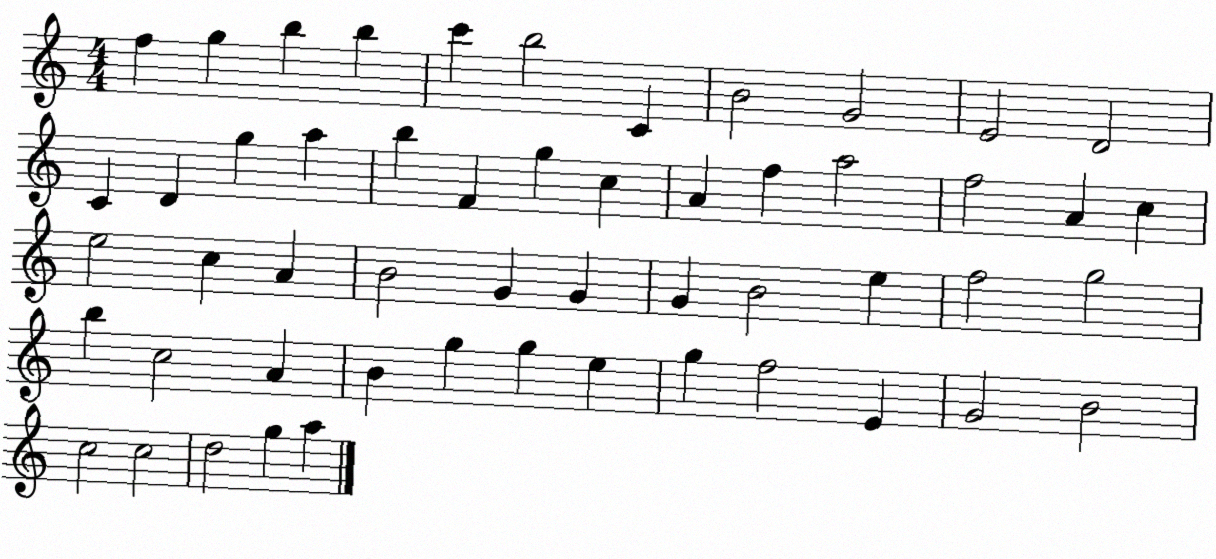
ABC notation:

X:1
T:
M:4/4
L:1/8
K:C
f2 g2 b2 b2 | c'2 b4 C2 | B4 G4 | E4 D4 |
C2 D2 g2 a2 | b2 F2 g2 c2 | A2 f2 a4 | f4 A2 c2 |
e4 c2 A2 | B4 G2 G2 | G2 B4 e2 | f4 g4 |
b2 c4 A2 | B2 g2 g2 e2 | g2 f4 E2 | G4 B4 |
c4 c4 | d4 g2 a2 |]